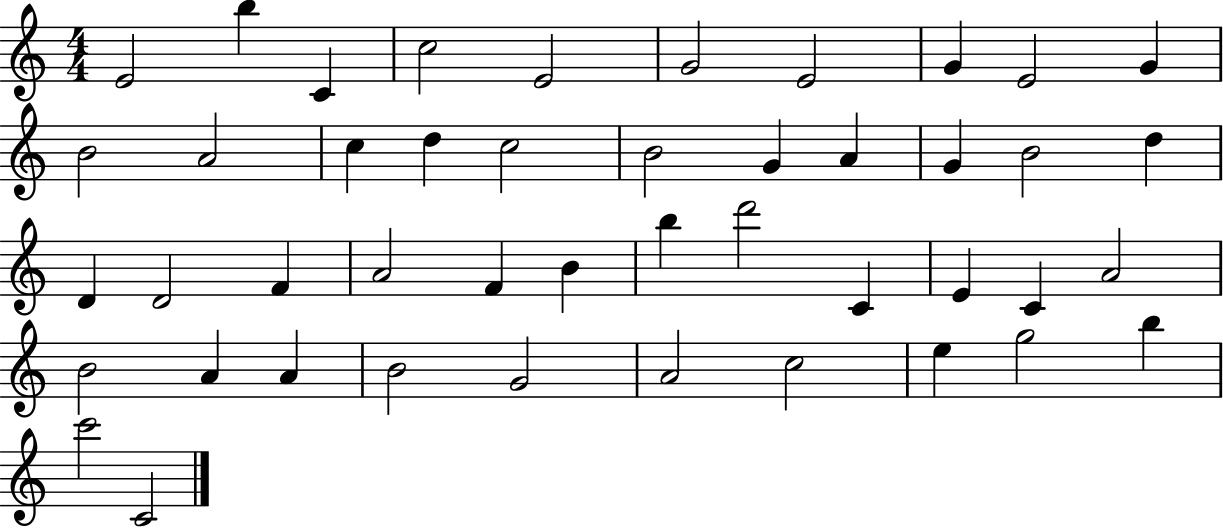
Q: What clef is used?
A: treble